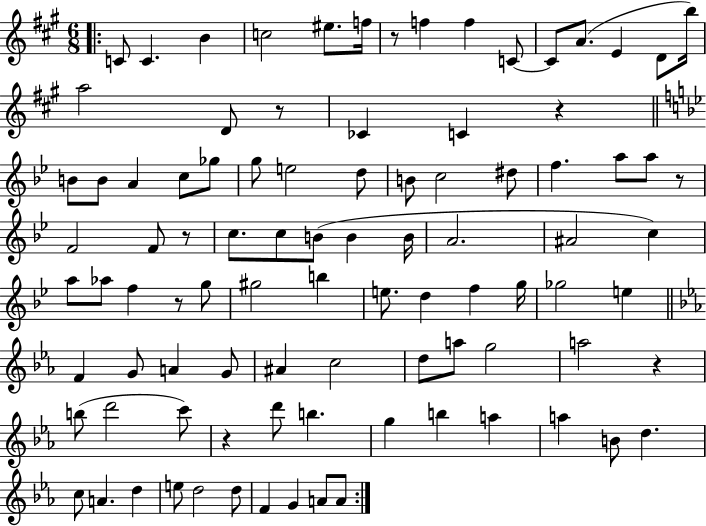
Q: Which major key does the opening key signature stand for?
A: A major